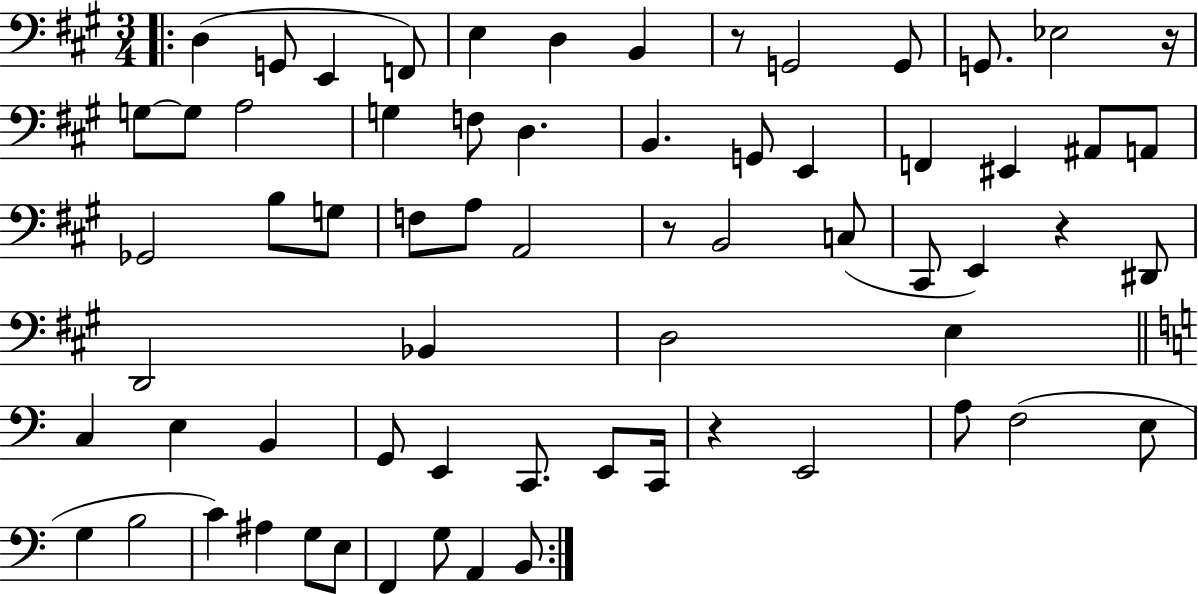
X:1
T:
M:3/4
L:1/8
K:A clef=bass
|: (D,2 =G,, E,,2 =F,,) | E,2 D,2 B,,2 | z =G,,4 =G,, | =G,,3/2 _E,4 z/2 |
=G,- =G, A,4 | =G,2 =F, D,3 | B,,3 =G,, E,,2 | =F,,2 ^E,,2 ^A,, =A,, |
_G,,4 B, =G, | =F, A, A,,4 | z B,,4 (=C, | C,, E,,2) z2 ^D,, |
D,,4 _B,,2 | D,4 E,2 ||
K:C clef=bass
C,2 E,2 B,,2 | G,, E,,2 C,,3/2 E,, C,,/2 | z2 E,,4 | A, (F,4 E, |
G,2 B,4 | C2) ^A,2 G, E, | F,,2 G, A,,2 B,, :|